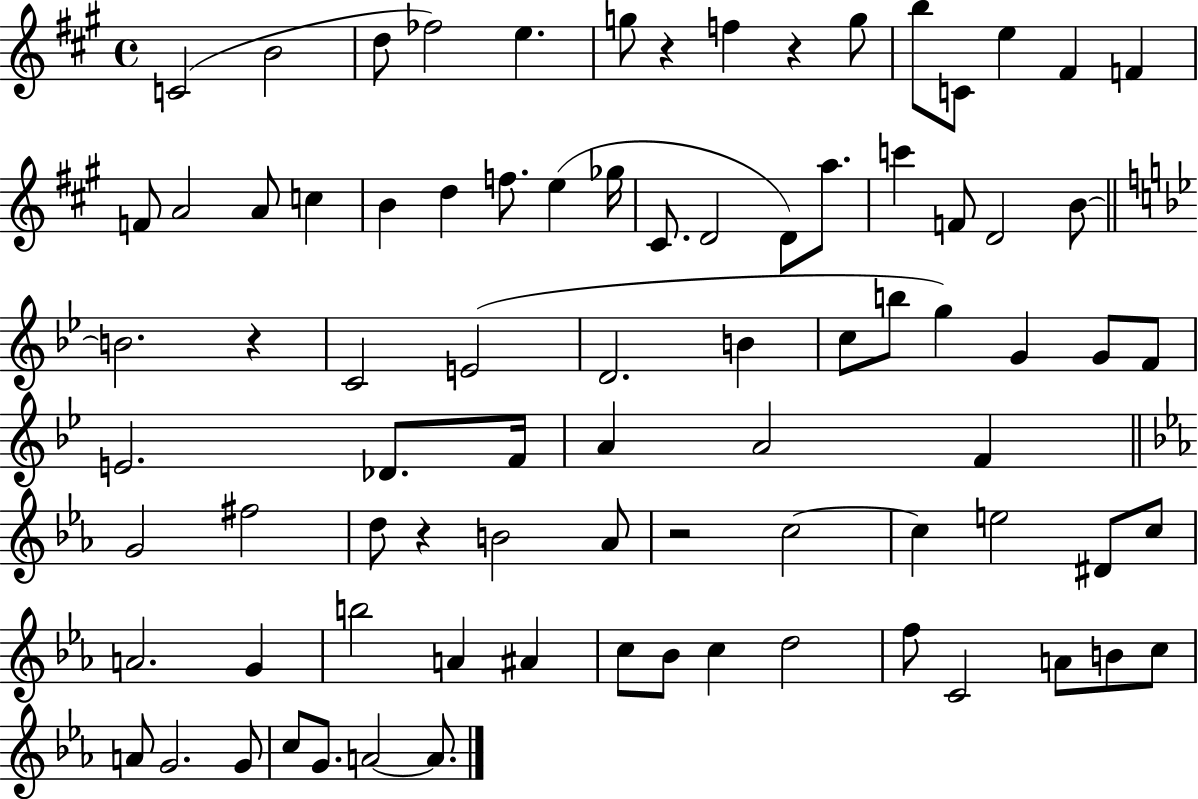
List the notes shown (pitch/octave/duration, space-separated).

C4/h B4/h D5/e Fb5/h E5/q. G5/e R/q F5/q R/q G5/e B5/e C4/e E5/q F#4/q F4/q F4/e A4/h A4/e C5/q B4/q D5/q F5/e. E5/q Gb5/s C#4/e. D4/h D4/e A5/e. C6/q F4/e D4/h B4/e B4/h. R/q C4/h E4/h D4/h. B4/q C5/e B5/e G5/q G4/q G4/e F4/e E4/h. Db4/e. F4/s A4/q A4/h F4/q G4/h F#5/h D5/e R/q B4/h Ab4/e R/h C5/h C5/q E5/h D#4/e C5/e A4/h. G4/q B5/h A4/q A#4/q C5/e Bb4/e C5/q D5/h F5/e C4/h A4/e B4/e C5/e A4/e G4/h. G4/e C5/e G4/e. A4/h A4/e.